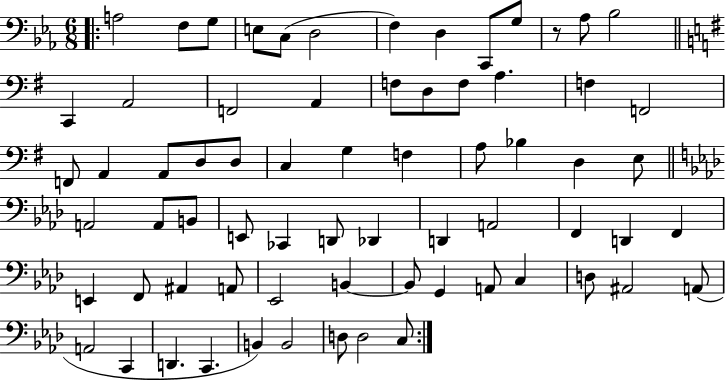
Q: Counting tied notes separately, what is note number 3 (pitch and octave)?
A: G3